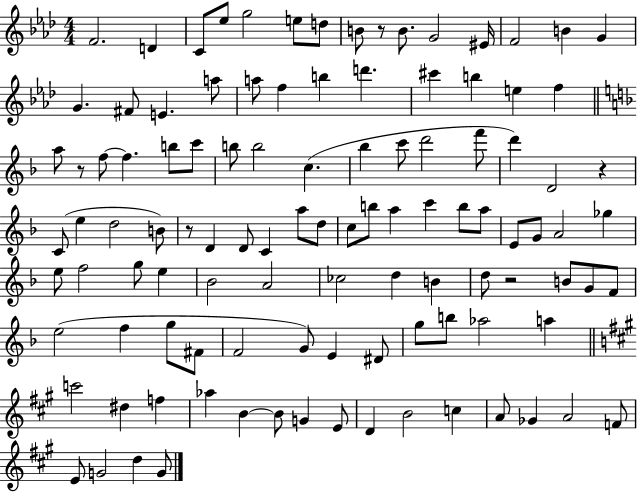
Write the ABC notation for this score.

X:1
T:
M:4/4
L:1/8
K:Ab
F6 =D2 | C e g4 =e =d | =B z =B3/2 G4 ^E/2 | F4 =B2 G2 |
G3 ^F =E3 =a | =a f2 =b2 =d'3 | ^c'2 =b2 =e2 f2 ||
K:Dm
a z f- f3 =b c' | =b =b4 (c3 | b2 c' d'4 f' | d'2) D4 z2 |
(C e2 d4 =B) | z D2 D C2 a d | c =b a2 c'2 =b a | E G A4 _g2 |
e f4 g e2 | B4 A4 | _c4 d2 =B2 | d z4 =B G F |
(e4 f2 g ^F | F4 G) E2 ^D | g =b _a4 =a2 ||
K:A
=c'4 ^d2 =f2 | _a2 B2- B =G2 E | D2 B4 =c2 | A _G2 A4 =F |
E =G4 d2 =G |]